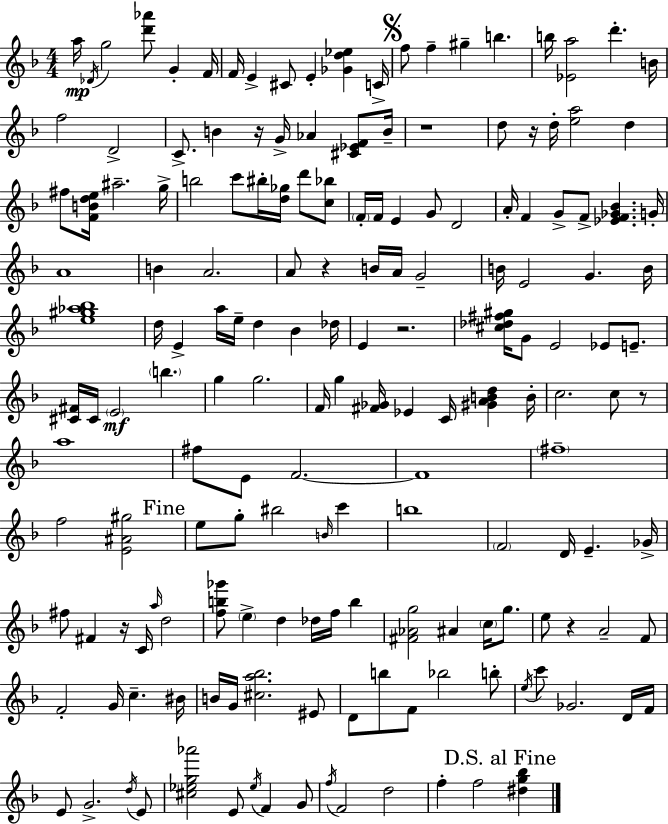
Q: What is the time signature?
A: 4/4